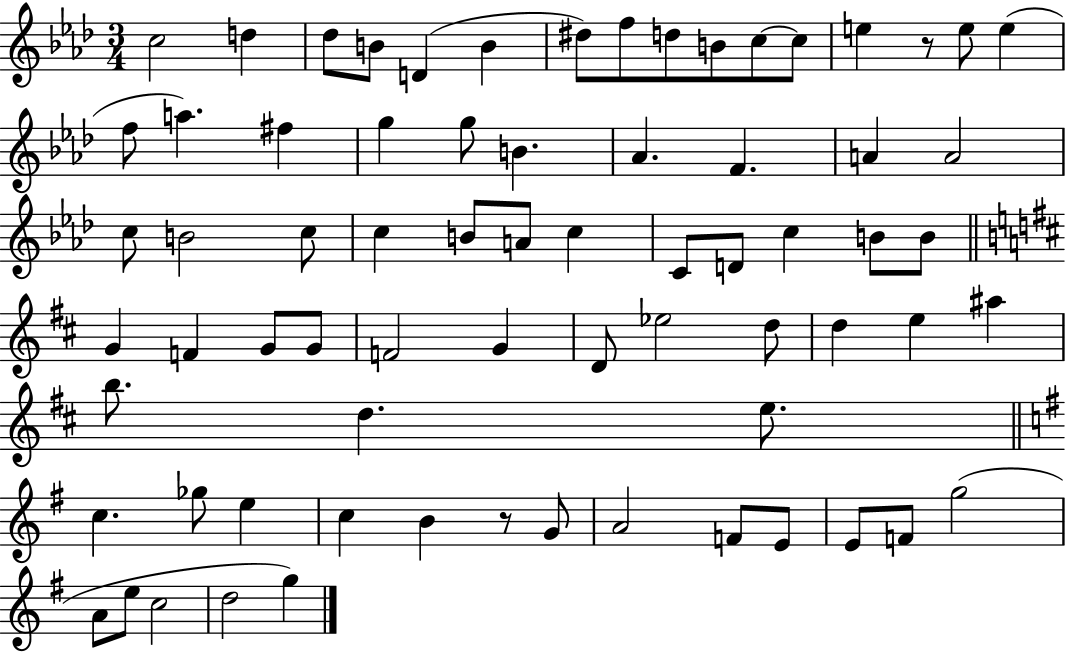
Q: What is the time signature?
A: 3/4